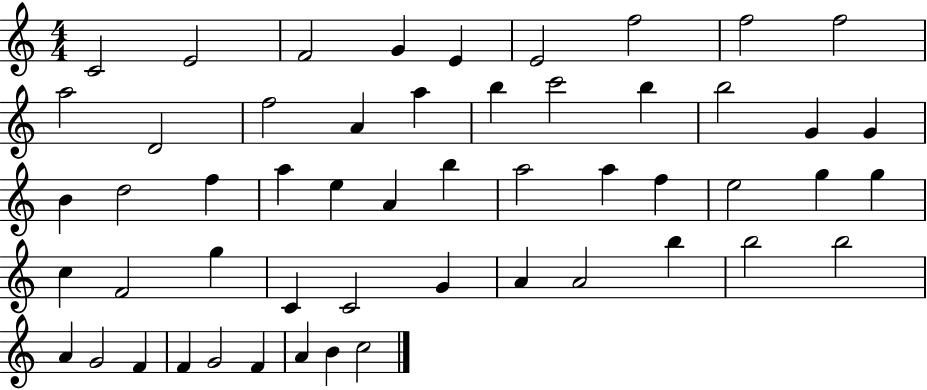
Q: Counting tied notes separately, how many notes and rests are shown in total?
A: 53